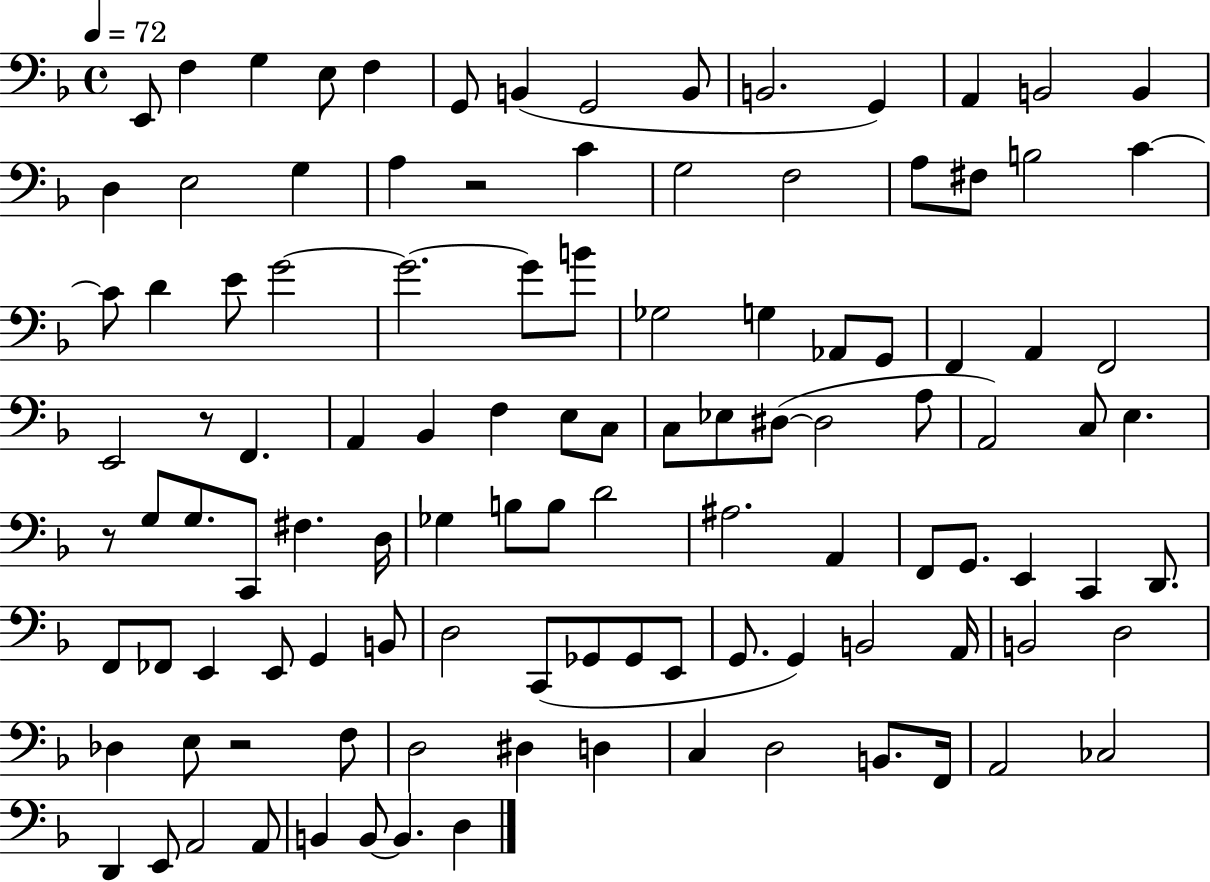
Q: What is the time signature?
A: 4/4